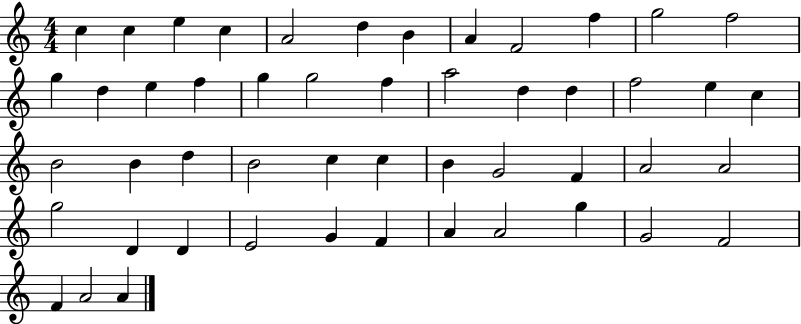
{
  \clef treble
  \numericTimeSignature
  \time 4/4
  \key c \major
  c''4 c''4 e''4 c''4 | a'2 d''4 b'4 | a'4 f'2 f''4 | g''2 f''2 | \break g''4 d''4 e''4 f''4 | g''4 g''2 f''4 | a''2 d''4 d''4 | f''2 e''4 c''4 | \break b'2 b'4 d''4 | b'2 c''4 c''4 | b'4 g'2 f'4 | a'2 a'2 | \break g''2 d'4 d'4 | e'2 g'4 f'4 | a'4 a'2 g''4 | g'2 f'2 | \break f'4 a'2 a'4 | \bar "|."
}